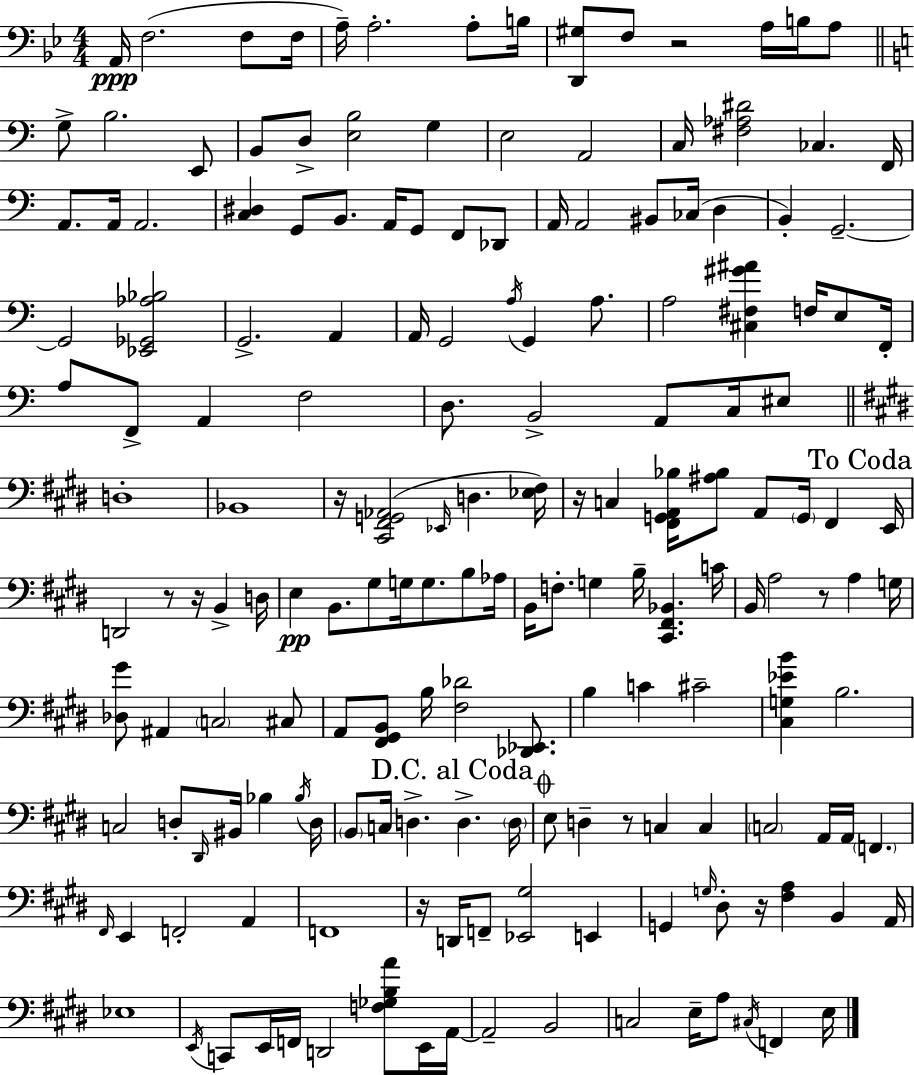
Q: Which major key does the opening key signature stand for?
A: Bb major